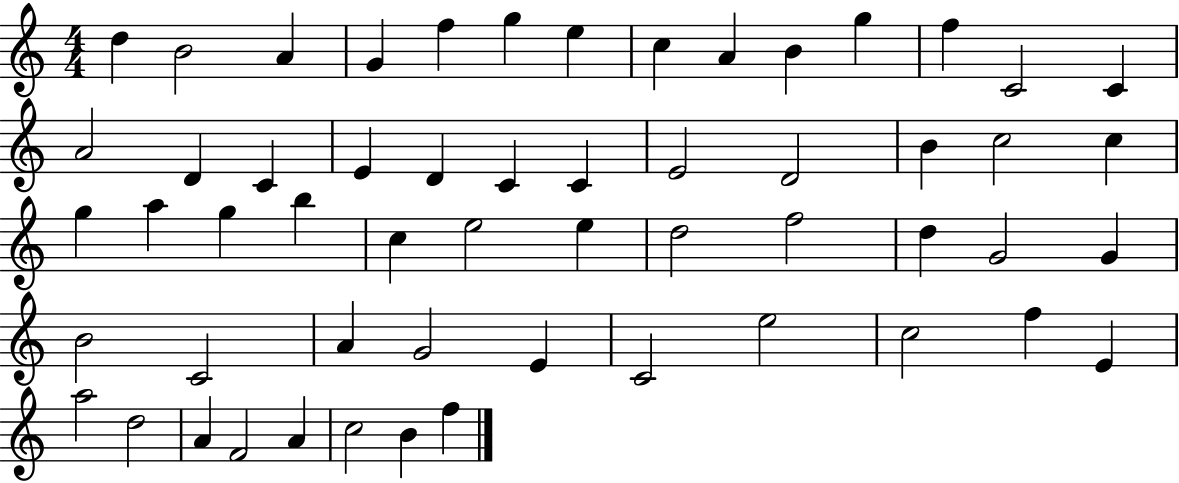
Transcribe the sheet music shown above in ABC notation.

X:1
T:
M:4/4
L:1/8
K:C
d2 B4 A2 | G2 f2 g2 e2 | c2 A2 B2 g2 | f2 C4 C2 |
A4 D2 C2 | E2 D2 C2 C2 | E4 D4 | B2 c4 c2 |
g2 a2 g2 b2 | c2 e4 e2 | d4 f4 | d2 G4 G2 |
B4 C4 | A2 G4 E2 | C4 e4 | c4 f2 E2 |
a4 d4 | A2 F4 A2 | c4 B2 f2 |]